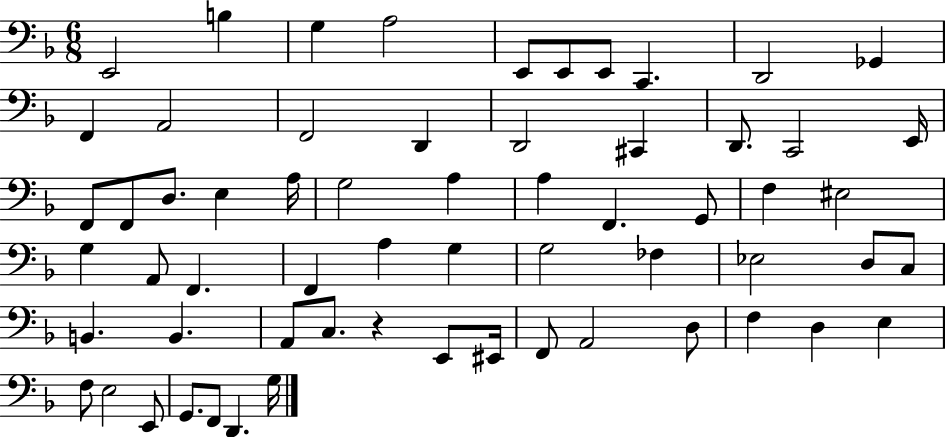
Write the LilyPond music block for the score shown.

{
  \clef bass
  \numericTimeSignature
  \time 6/8
  \key f \major
  e,2 b4 | g4 a2 | e,8 e,8 e,8 c,4. | d,2 ges,4 | \break f,4 a,2 | f,2 d,4 | d,2 cis,4 | d,8. c,2 e,16 | \break f,8 f,8 d8. e4 a16 | g2 a4 | a4 f,4. g,8 | f4 eis2 | \break g4 a,8 f,4. | f,4 a4 g4 | g2 fes4 | ees2 d8 c8 | \break b,4. b,4. | a,8 c8. r4 e,8 eis,16 | f,8 a,2 d8 | f4 d4 e4 | \break f8 e2 e,8 | g,8. f,8 d,4. g16 | \bar "|."
}